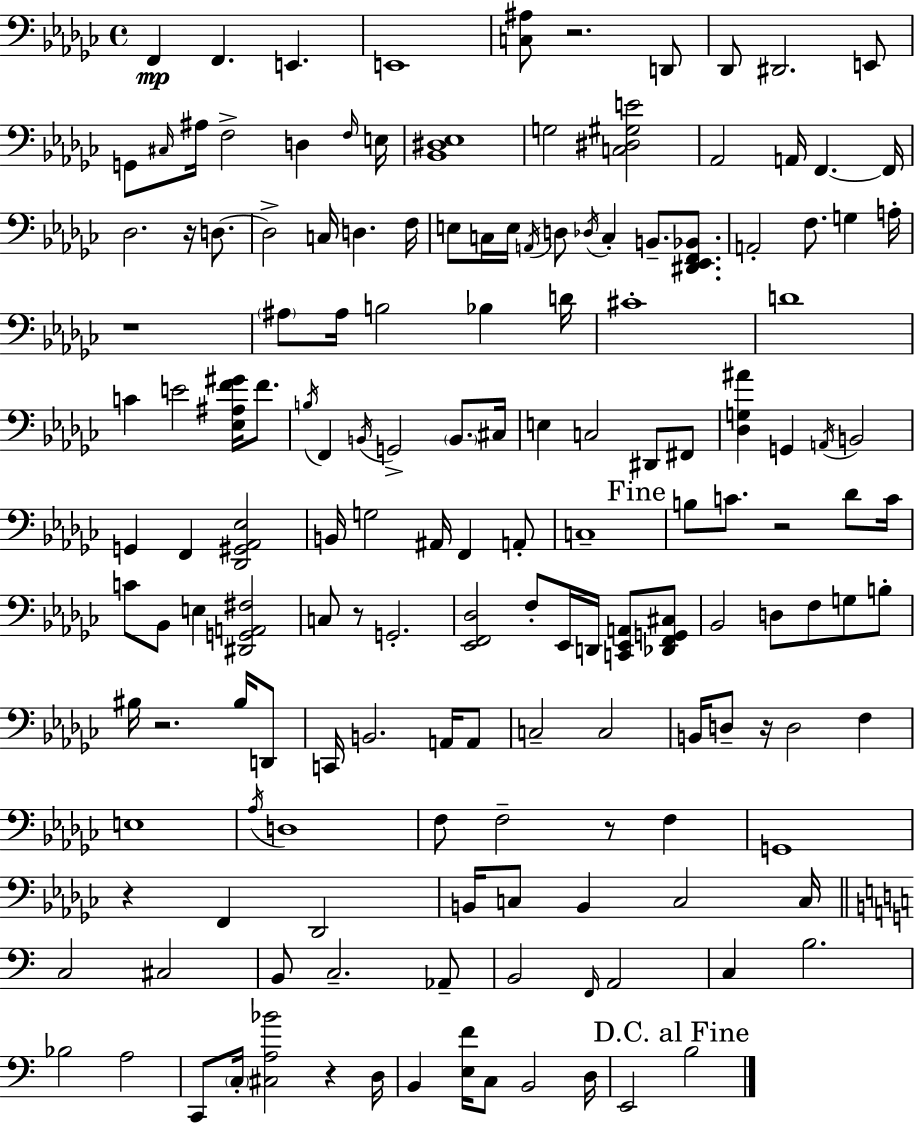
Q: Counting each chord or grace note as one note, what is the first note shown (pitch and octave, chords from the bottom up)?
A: F2